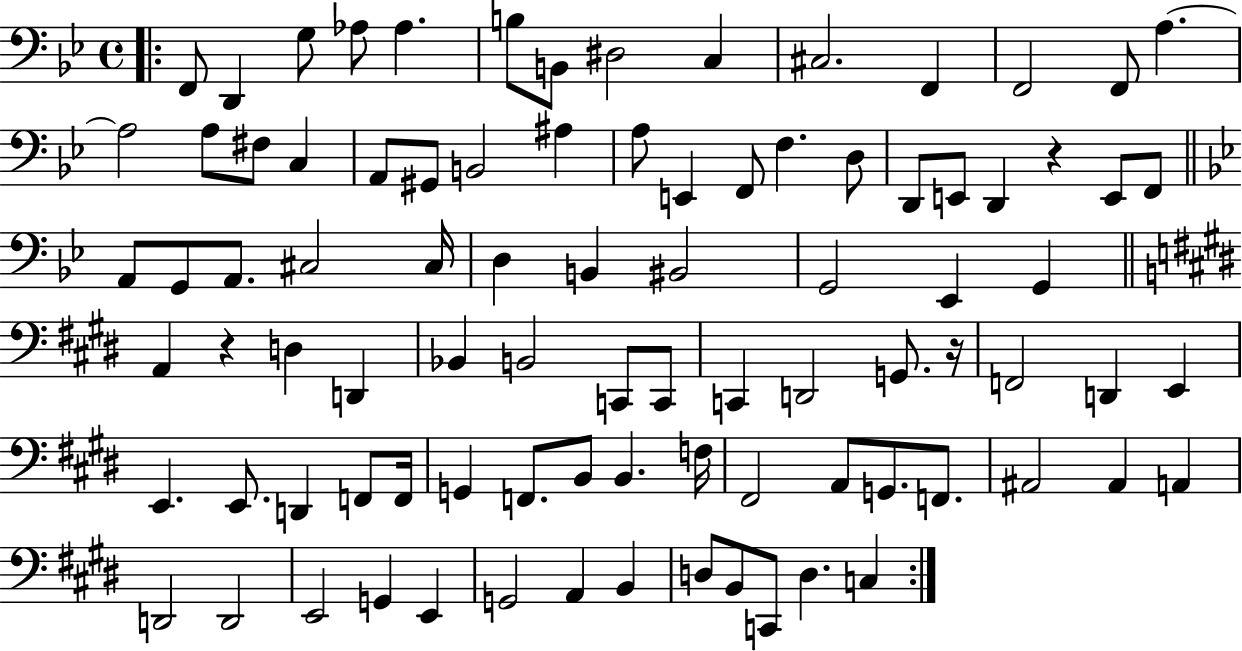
F2/e D2/q G3/e Ab3/e Ab3/q. B3/e B2/e D#3/h C3/q C#3/h. F2/q F2/h F2/e A3/q. A3/h A3/e F#3/e C3/q A2/e G#2/e B2/h A#3/q A3/e E2/q F2/e F3/q. D3/e D2/e E2/e D2/q R/q E2/e F2/e A2/e G2/e A2/e. C#3/h C#3/s D3/q B2/q B#2/h G2/h Eb2/q G2/q A2/q R/q D3/q D2/q Bb2/q B2/h C2/e C2/e C2/q D2/h G2/e. R/s F2/h D2/q E2/q E2/q. E2/e. D2/q F2/e F2/s G2/q F2/e. B2/e B2/q. F3/s F#2/h A2/e G2/e. F2/e. A#2/h A#2/q A2/q D2/h D2/h E2/h G2/q E2/q G2/h A2/q B2/q D3/e B2/e C2/e D3/q. C3/q